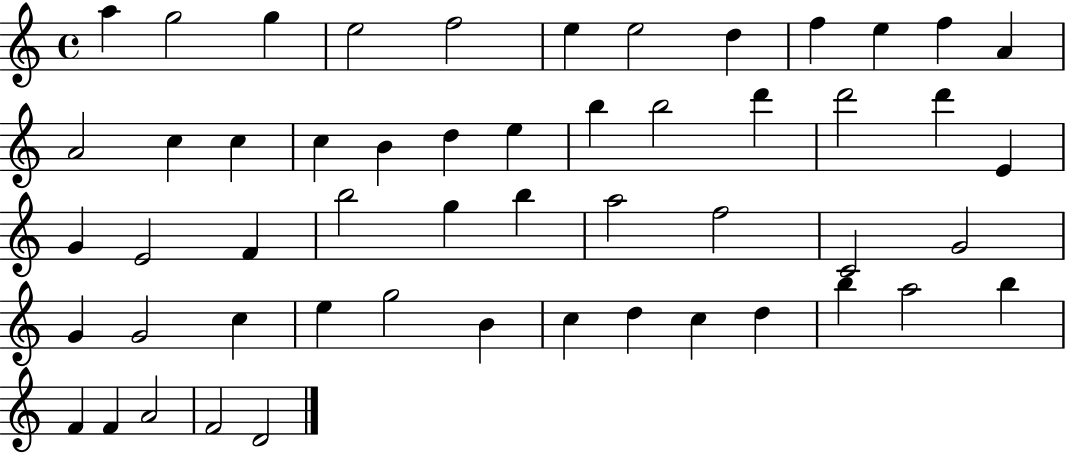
{
  \clef treble
  \time 4/4
  \defaultTimeSignature
  \key c \major
  a''4 g''2 g''4 | e''2 f''2 | e''4 e''2 d''4 | f''4 e''4 f''4 a'4 | \break a'2 c''4 c''4 | c''4 b'4 d''4 e''4 | b''4 b''2 d'''4 | d'''2 d'''4 e'4 | \break g'4 e'2 f'4 | b''2 g''4 b''4 | a''2 f''2 | c'2 g'2 | \break g'4 g'2 c''4 | e''4 g''2 b'4 | c''4 d''4 c''4 d''4 | b''4 a''2 b''4 | \break f'4 f'4 a'2 | f'2 d'2 | \bar "|."
}